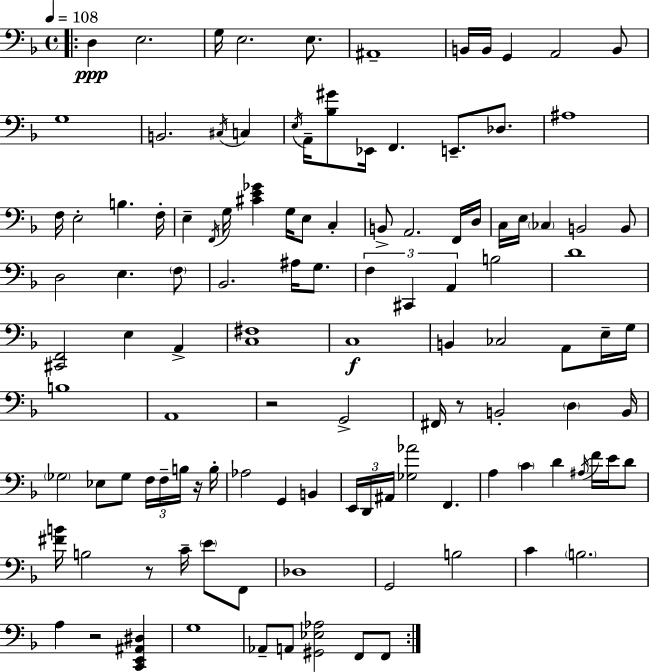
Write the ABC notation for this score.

X:1
T:
M:C
L:1/8
Q:1/4=108
K:Dm clef=bass
|: !ppp!D,2 E,6 | G,/2 E,6 E,3/2 | !tenuto!^A,,8 | =B,,/2 =B,,/2 G,,2 A,,4 =B,, |
G,8 | =B,,6 {/^C,/2} =C,2 | {/E,/2} !tenuto!A,,/2 [B,^G] _E,,/2 F,,3 !tenuto!=E,,3/2 _D,3/2 | ^A,8 |
F,/2 .E,4 =B,3 .F,/2 | !tenuto!E,2 {/F,,/2} G,/2 [^CE_G]2 =G,/2 E, .=C,2 | !accent!=B,, A,,6 F,,/2 D,/2 | C,/2 E,/2 _C,2 =B,,4 =B,, |
D,4 E,3 F, | B,,6 ^A,/2 G,3/2 | (3F,2 ^C,,2 A,,2 =B,4 | D8 |
[^C,,F,,]4 E,2 !accent!A,,2 | [C,^F,]8 | !f!C,8 | =B,,2 _C,4 A,, !tenuto!E,/2 G,/2 |
=B,8 | A,,8 | z4 !accent!G,,4 | ^F,,/2 z .=B,,4 D,2 =B,,/2 |
_G,4 _E, _G, (3F,/2 !tenuto!F,/2 =B,/2 z/2 .=B,/2 | _A,4 G,,2 =B,,2 | (3E,,/2 D,,/2 ^A,,/2 [_G,_A]4 F,,3 | A,2 C2 D2 {/^A,/2} F/2 E/2 D |
[^F=B]/2 =B,4 z !tenuto!C/2 E =F,, | _D,8 | G,,4 =B,4 | C2 =B,6 |
A,2 z4 [C,,E,,^A,,^D,]2 | G,8 | !tenuto!_A,, =A,, [^G,,_E,_A,]4 F,, F,, :|